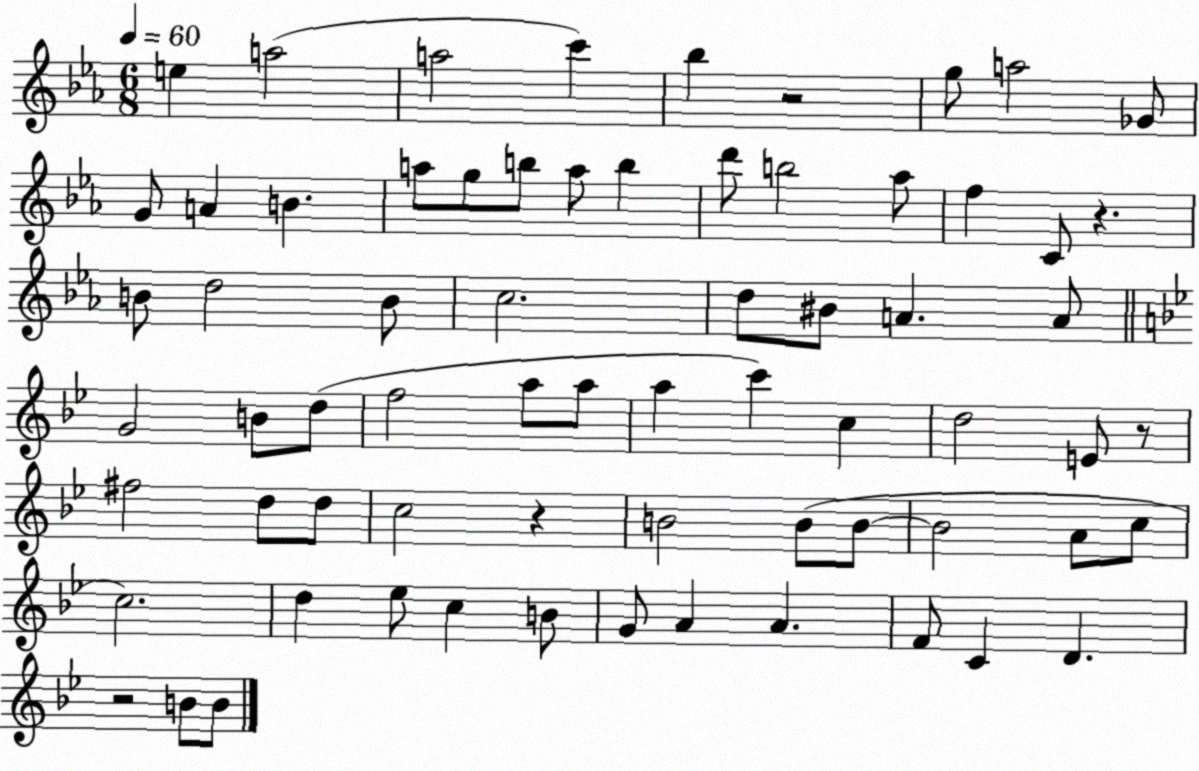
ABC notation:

X:1
T:
M:6/8
L:1/8
Q:1/4=60
K:Eb
=e2 (=a4 | =a4 c'2) | b2 z4 | g =a4 _G |
G =A2 =B3 | =a g =b =a =b2 | d' =b4 a | f2 C z3 |
=B d4 =B | c6 | d ^B =A3 =A ||
K:Bb
G4 =B (d | f4 a a | a2 c'2) c2 | d4 =E z |
^f4 d d | c4 z2 | =B4 (=B =B- | =B4 A c |
c6) | d2 e c2 =B | G A2 A3 | F C2 D3 |
z4 =B =B |]